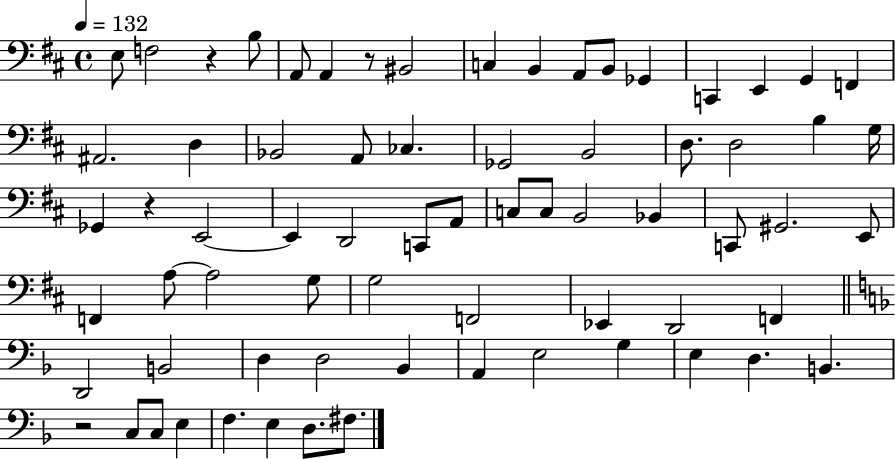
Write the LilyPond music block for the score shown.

{
  \clef bass
  \time 4/4
  \defaultTimeSignature
  \key d \major
  \tempo 4 = 132
  e8 f2 r4 b8 | a,8 a,4 r8 bis,2 | c4 b,4 a,8 b,8 ges,4 | c,4 e,4 g,4 f,4 | \break ais,2. d4 | bes,2 a,8 ces4. | ges,2 b,2 | d8. d2 b4 g16 | \break ges,4 r4 e,2~ | e,4 d,2 c,8 a,8 | c8 c8 b,2 bes,4 | c,8 gis,2. e,8 | \break f,4 a8~ a2 g8 | g2 f,2 | ees,4 d,2 f,4 | \bar "||" \break \key f \major d,2 b,2 | d4 d2 bes,4 | a,4 e2 g4 | e4 d4. b,4. | \break r2 c8 c8 e4 | f4. e4 d8. fis8. | \bar "|."
}